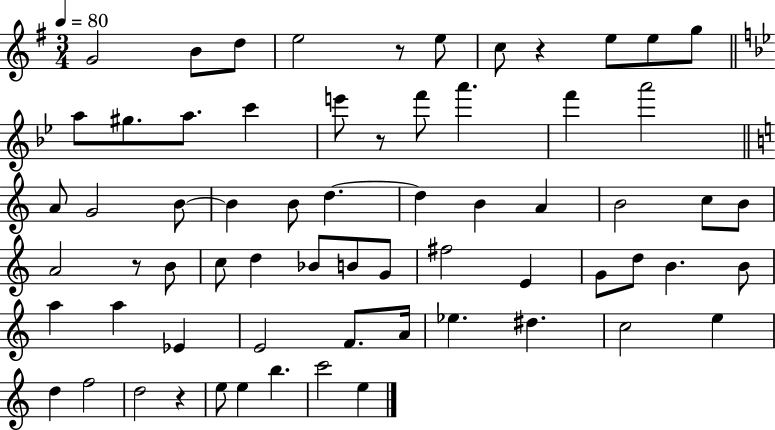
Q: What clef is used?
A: treble